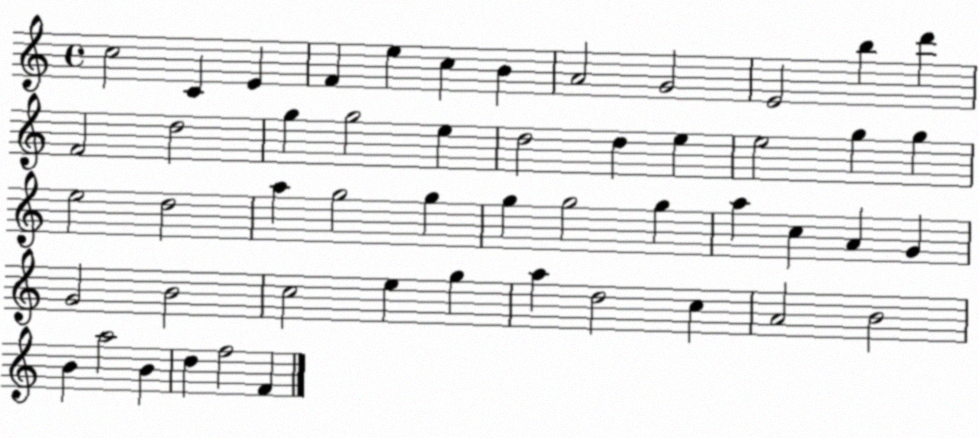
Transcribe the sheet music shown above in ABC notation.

X:1
T:
M:C
L:1/8
K:C
c4 C2 E2 | F2 e2 c2 B2 | A4 G4 | E4 b2 d'2 |
F4 d4 | g2 g4 e2 | d4 d2 e2 | e4 g2 g2 |
e4 d4 | a2 g4 g2 | g2 g4 g2 | a2 c2 A2 G2 |
G4 B4 | c4 e2 g2 | a2 d4 c2 | A4 B4 |
B2 a4 B2 | d2 f4 F2 |]